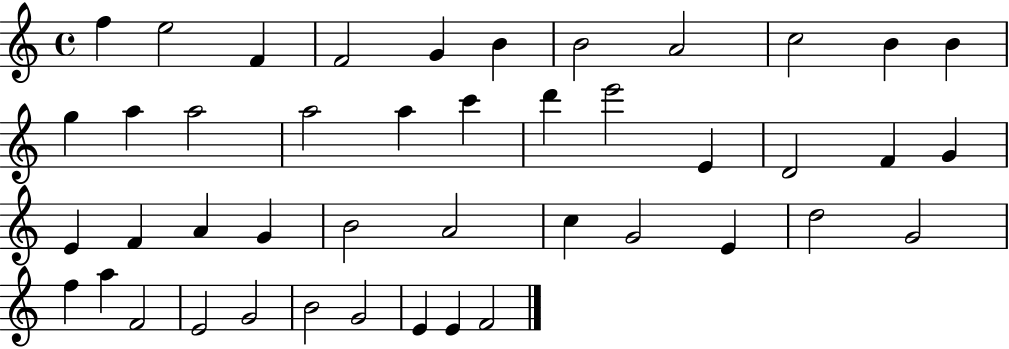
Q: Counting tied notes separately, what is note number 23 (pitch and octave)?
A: G4